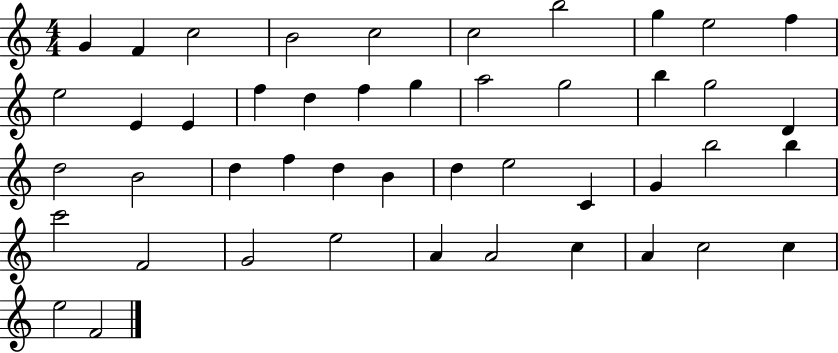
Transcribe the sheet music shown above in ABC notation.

X:1
T:
M:4/4
L:1/8
K:C
G2 F2 c4 | B4 c4 | c4 b4 | g2 e4 f2 |
e4 E2 E2 | f2 d2 f2 g2 | a4 g4 | b2 g4 D2 |
d4 B4 | d2 f2 d2 B2 | d2 e4 C2 | G2 b4 b2 |
c'4 F4 | G4 e4 | A2 A4 c2 | A2 c4 c2 |
e4 F4 |]